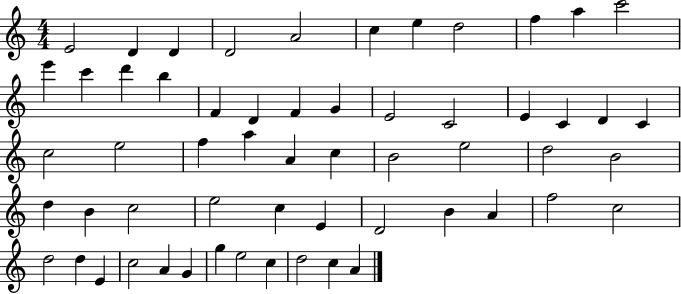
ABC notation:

X:1
T:
M:4/4
L:1/8
K:C
E4 D2 D2 | D4 A4 | c2 e2 d4 | f2 a2 c'4 |
e'2 c'2 d'2 b2 | F2 D2 F2 G2 | E4 C4 | E2 C2 D2 C2 |
c4 e4 | f2 a2 A2 c2 | B4 e4 | d4 B4 |
d2 B2 c4 | e4 c2 E2 | D4 B2 A2 | f4 c4 |
d4 d2 E2 | c4 A2 G2 | g2 e4 c2 | d4 c2 A2 |]